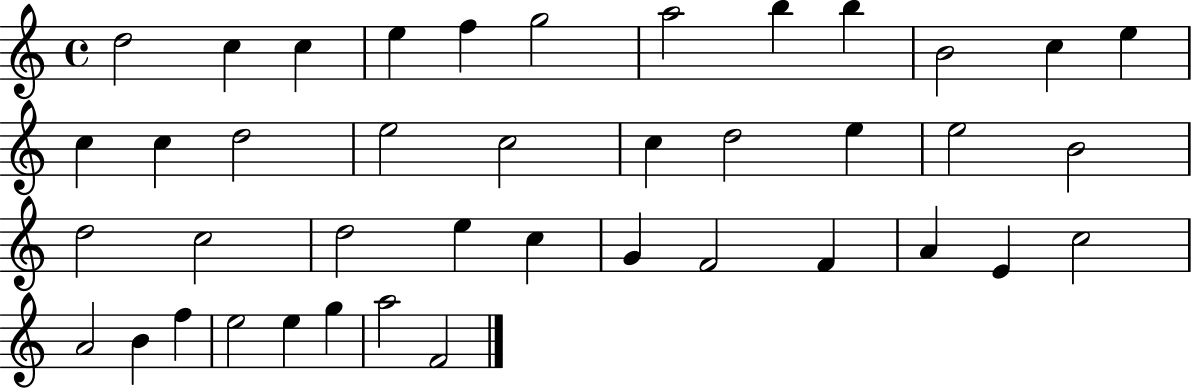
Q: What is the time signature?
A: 4/4